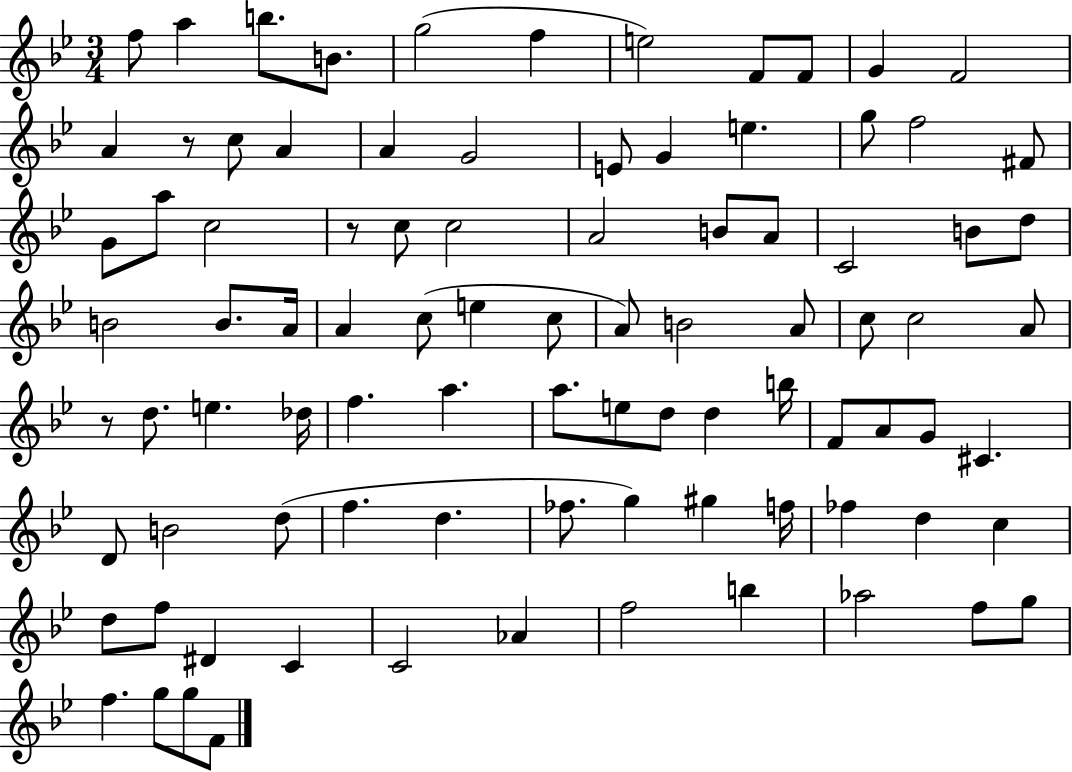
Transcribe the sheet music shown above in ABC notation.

X:1
T:
M:3/4
L:1/8
K:Bb
f a2 =b3/2 =B3/2 | (g4 f2 | =e4) F F | G2 F4 |
A2 z c A2 | A2 G4 | =E G2 =e3 | g f4 ^F |
G a c4 | z c c4 | A4 =B A | C4 =B d |
=B4 =B3/2 A/2 | A2 (c =e2 c | A) =B4 A | c c4 A |
z d3/2 =e3 _d/2 | f3 a3 | a3/2 =e d d2 =b/2 | F A G ^C3 |
D =B4 (d | f3 d3 | _f3/2 g2) ^g2 =f/2 | _f2 d2 c2 |
d f ^D2 C2 | C4 _A2 | f4 =b2 | _a4 f g |
f3 g g F |]